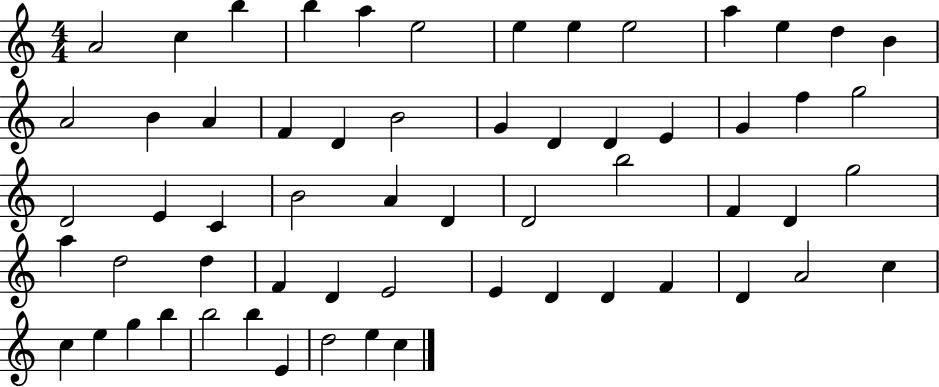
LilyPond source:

{
  \clef treble
  \numericTimeSignature
  \time 4/4
  \key c \major
  a'2 c''4 b''4 | b''4 a''4 e''2 | e''4 e''4 e''2 | a''4 e''4 d''4 b'4 | \break a'2 b'4 a'4 | f'4 d'4 b'2 | g'4 d'4 d'4 e'4 | g'4 f''4 g''2 | \break d'2 e'4 c'4 | b'2 a'4 d'4 | d'2 b''2 | f'4 d'4 g''2 | \break a''4 d''2 d''4 | f'4 d'4 e'2 | e'4 d'4 d'4 f'4 | d'4 a'2 c''4 | \break c''4 e''4 g''4 b''4 | b''2 b''4 e'4 | d''2 e''4 c''4 | \bar "|."
}